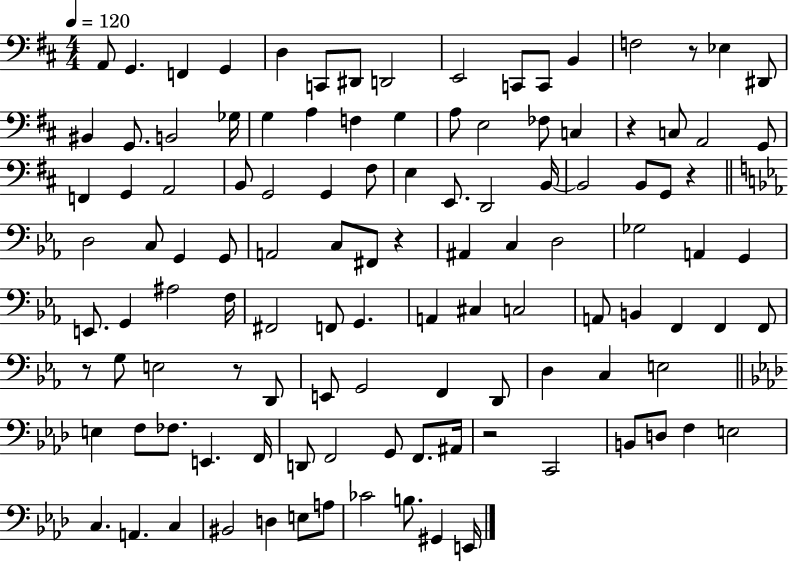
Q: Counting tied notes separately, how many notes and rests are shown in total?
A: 115